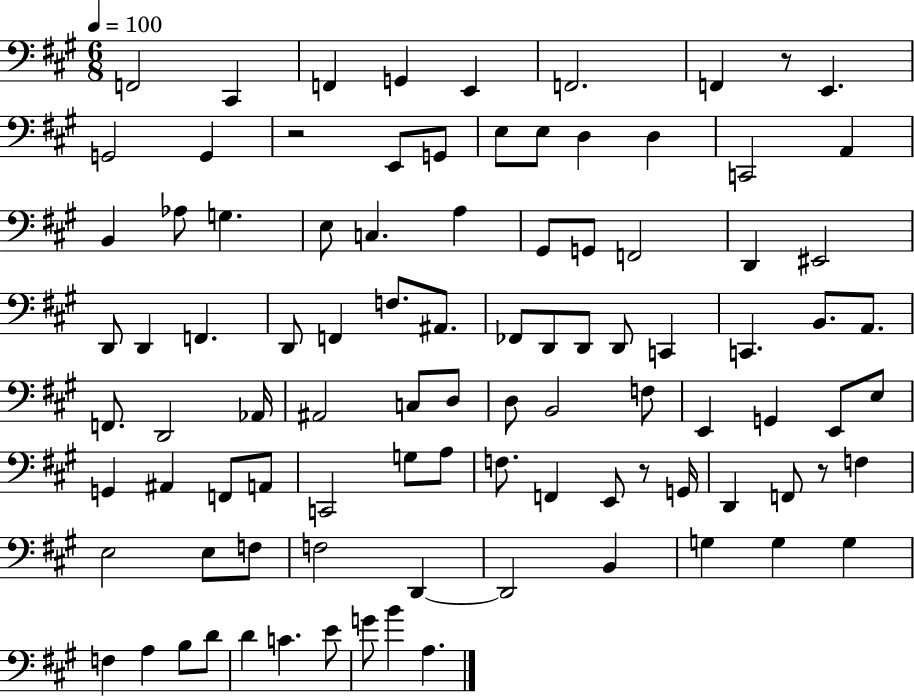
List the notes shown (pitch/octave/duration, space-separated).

F2/h C#2/q F2/q G2/q E2/q F2/h. F2/q R/e E2/q. G2/h G2/q R/h E2/e G2/e E3/e E3/e D3/q D3/q C2/h A2/q B2/q Ab3/e G3/q. E3/e C3/q. A3/q G#2/e G2/e F2/h D2/q E#2/h D2/e D2/q F2/q. D2/e F2/q F3/e. A#2/e. Fb2/e D2/e D2/e D2/e C2/q C2/q. B2/e. A2/e. F2/e. D2/h Ab2/s A#2/h C3/e D3/e D3/e B2/h F3/e E2/q G2/q E2/e E3/e G2/q A#2/q F2/e A2/e C2/h G3/e A3/e F3/e. F2/q E2/e R/e G2/s D2/q F2/e R/e F3/q E3/h E3/e F3/e F3/h D2/q D2/h B2/q G3/q G3/q G3/q F3/q A3/q B3/e D4/e D4/q C4/q. E4/e G4/e B4/q A3/q.